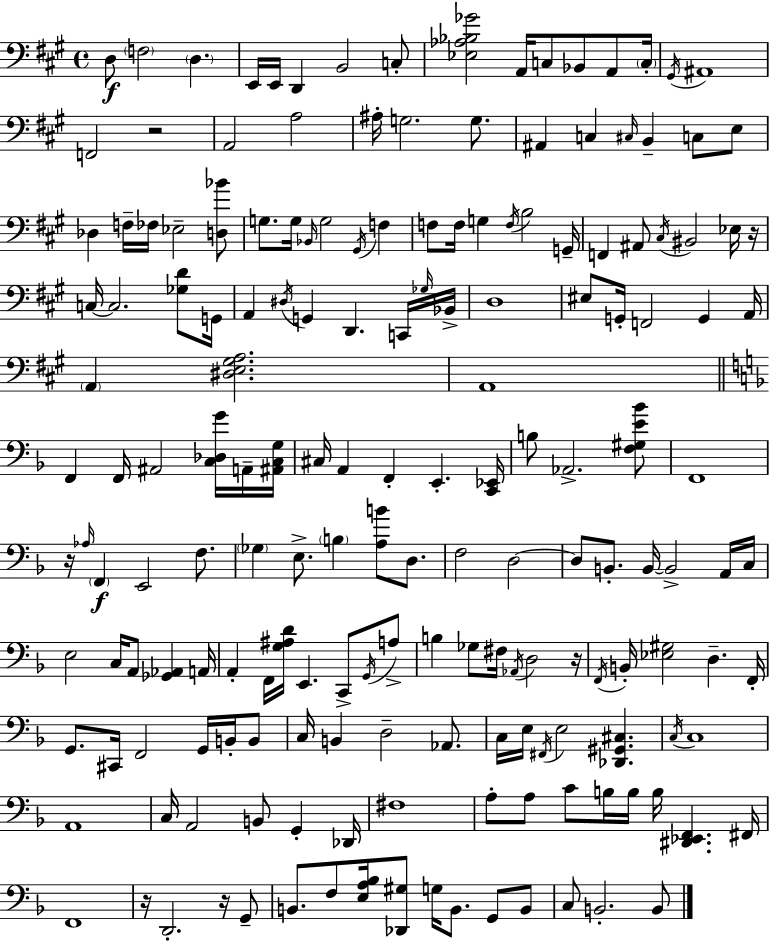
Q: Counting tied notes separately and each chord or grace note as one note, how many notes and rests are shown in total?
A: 176